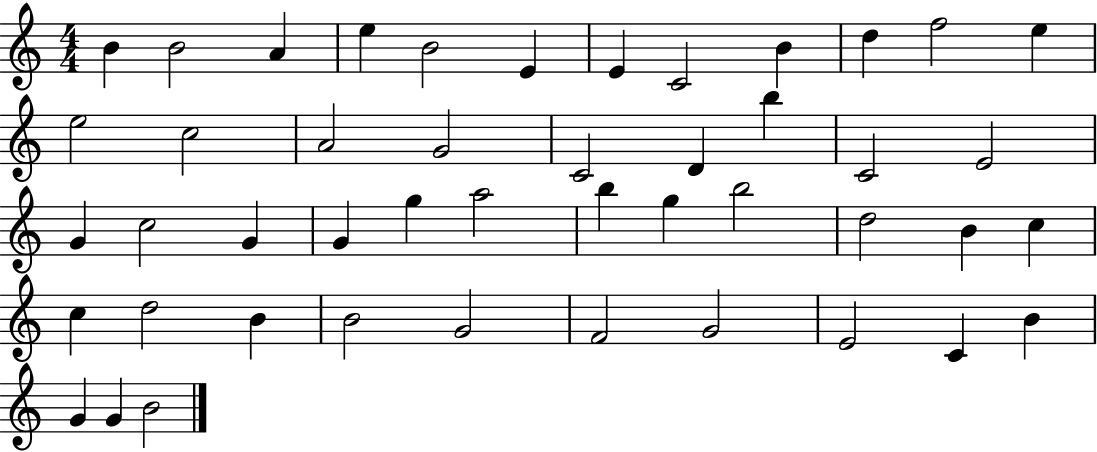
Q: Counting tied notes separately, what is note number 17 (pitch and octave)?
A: C4